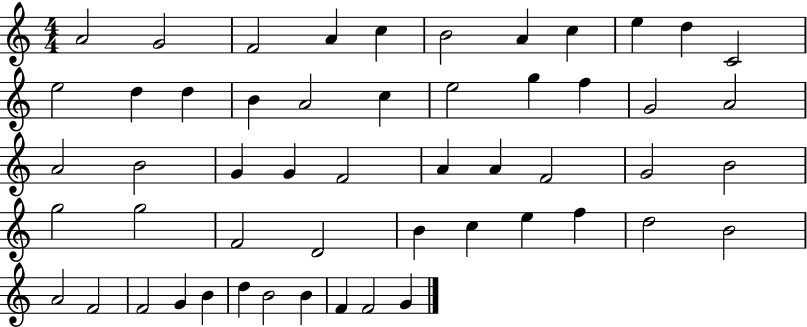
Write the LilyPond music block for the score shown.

{
  \clef treble
  \numericTimeSignature
  \time 4/4
  \key c \major
  a'2 g'2 | f'2 a'4 c''4 | b'2 a'4 c''4 | e''4 d''4 c'2 | \break e''2 d''4 d''4 | b'4 a'2 c''4 | e''2 g''4 f''4 | g'2 a'2 | \break a'2 b'2 | g'4 g'4 f'2 | a'4 a'4 f'2 | g'2 b'2 | \break g''2 g''2 | f'2 d'2 | b'4 c''4 e''4 f''4 | d''2 b'2 | \break a'2 f'2 | f'2 g'4 b'4 | d''4 b'2 b'4 | f'4 f'2 g'4 | \break \bar "|."
}